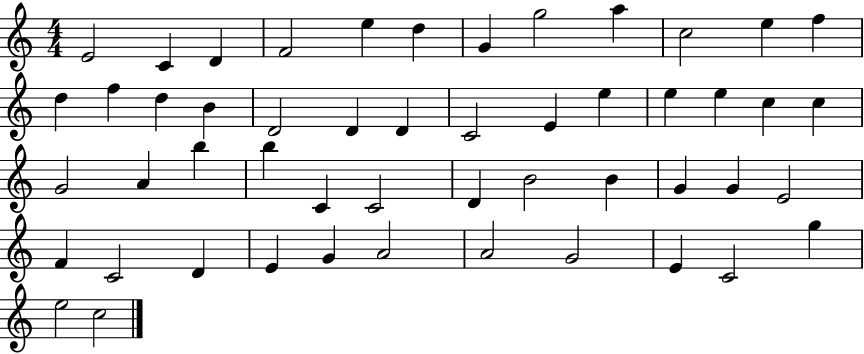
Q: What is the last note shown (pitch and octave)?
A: C5